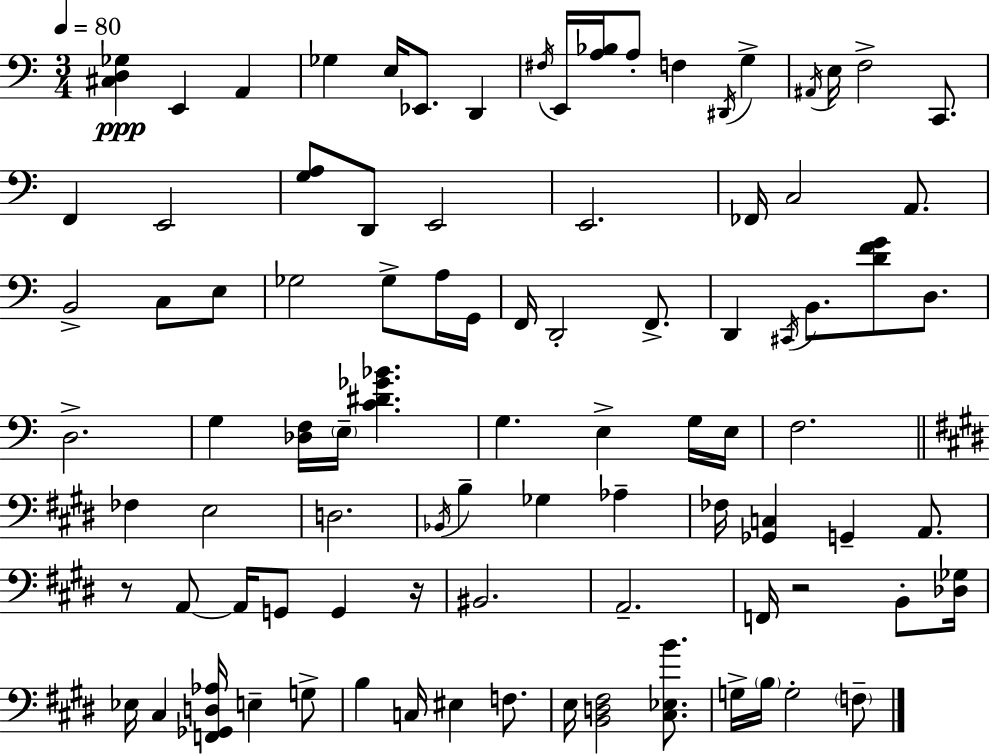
[C#3,D3,Gb3]/q E2/q A2/q Gb3/q E3/s Eb2/e. D2/q {F#3/s} E2/s [A3,Bb3]/s A3/e F3/q {D#2/s} G3/q {A#2/s} E3/s F3/h C2/e. F2/q E2/h [G3,A3]/e D2/e E2/h E2/h. Fb2/s C3/h A2/e. B2/h C3/e E3/e Gb3/h Gb3/e A3/s G2/s F2/s D2/h F2/e. D2/q {C#2/s} B2/e. [D4,F4,G4]/e D3/e. D3/h. G3/q [Db3,F3]/s E3/s [C4,D#4,Gb4,Bb4]/q. G3/q. E3/q G3/s E3/s F3/h. Fb3/q E3/h D3/h. {Bb2/s} B3/q Gb3/q Ab3/q Fb3/s [Gb2,C3]/q G2/q A2/e. R/e A2/e A2/s G2/e G2/q R/s B#2/h. A2/h. F2/s R/h B2/e [Db3,Gb3]/s Eb3/s C#3/q [F2,Gb2,D3,Ab3]/s E3/q G3/e B3/q C3/s E#3/q F3/e. E3/s [B2,D3,F#3]/h [C#3,Eb3,B4]/e. G3/s B3/s G3/h F3/e